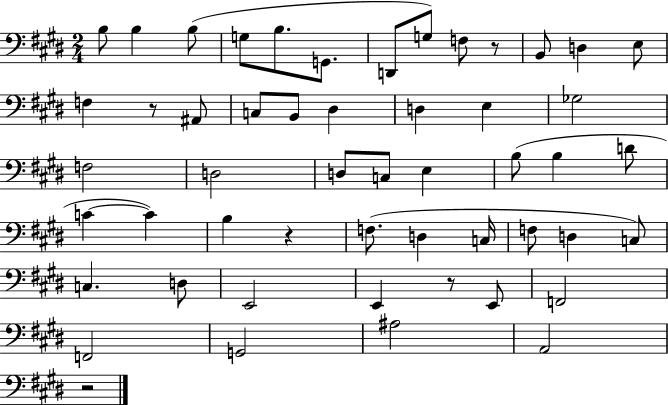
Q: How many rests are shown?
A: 5